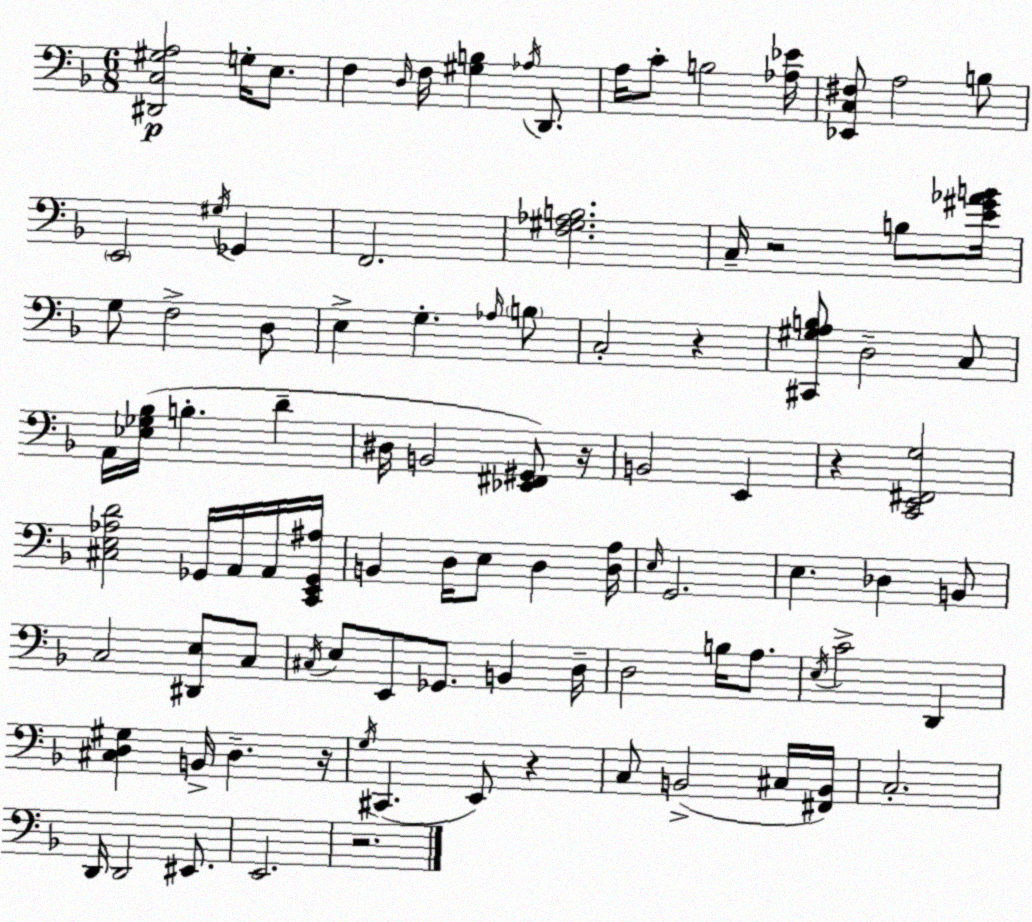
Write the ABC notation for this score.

X:1
T:
M:6/8
L:1/8
K:F clef=bass
!p![^D,,C,^G,A,]4 .=G,/2 E,3/2 | F,2 {D,/2} F,/2 [^G,=B,]2 {/_A,/2} D,,3/2 | A,/2 .C =B,4 [_A,_E]/2 | [_E,,C,^F,] A,4 =B, |
E,,4 {/^G,/2} _G,,2 | F,,6 | [F,^G,_A,=B,]6 | !tenuto!C,/2 z4 =B, [E^G_A=B]/2 |
G, !accent!F,4 D, | !accent!E,2 .G,3 {_A,/2} =B, | .C,4 z2 | [^C,,^G,A,=B,] !tenuto!D,4 =C, |
A,,/2 ([_E,_G,B,]/2 .=B,3 !tenuto!D2 | ^D,/2 =B,,4 [_E,,^F,,^G,,]) z/2 | =B,,4 E,,2 | z2 [C,,E,,^F,,G,]4 |
[^C,E,_A,D]4 _G,,/2 =A,,/2 =A,,/2 [=C,,E,,_G,,^A,]/2 | =B,,2 D,/2 E, D,2 [D,A,]/2 | {E,/2} G,,6 | E,3 _D,2 =B,, |
C,4 [^D,,E,] C, | {/^C,/2} E, E,, _G,,3/2 =B,,2 !tenuto!D,/2 | D,4 =B,/2 A,3/2 | {/E,/2} !accent!C4 D,,2 |
[^C,D,^G,]2 !accent!=B,,/2 !tenuto!D,3 z/2 | {/G,/2} (^C,,3 E,,) z2 | C, (!accent!=B,,4 ^C,/2 [^F,,=B,,]/2) | .C,6 |
D,,/2 D,,4 ^E,,3/2 | E,,6 | z6 |]